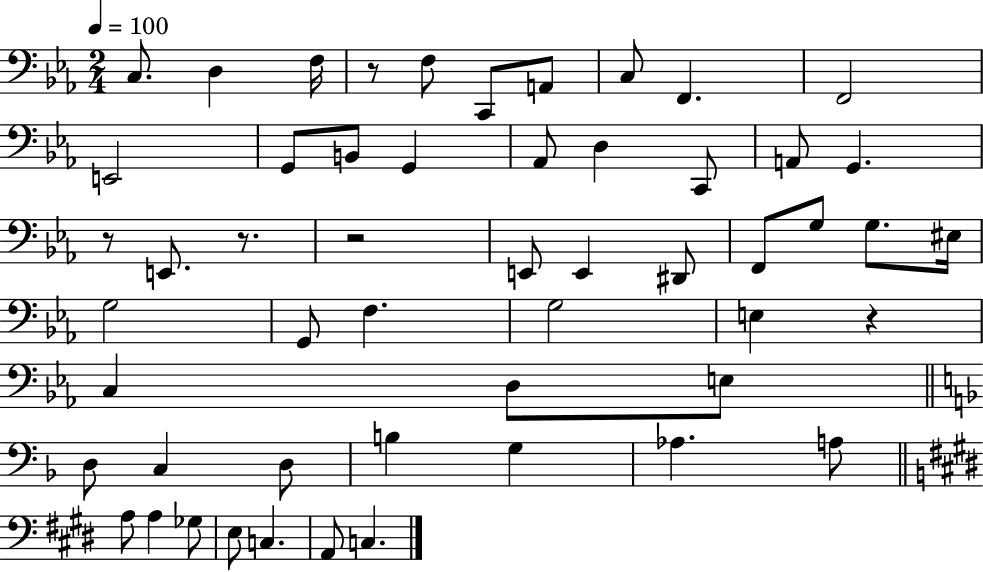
C3/e. D3/q F3/s R/e F3/e C2/e A2/e C3/e F2/q. F2/h E2/h G2/e B2/e G2/q Ab2/e D3/q C2/e A2/e G2/q. R/e E2/e. R/e. R/h E2/e E2/q D#2/e F2/e G3/e G3/e. E#3/s G3/h G2/e F3/q. G3/h E3/q R/q C3/q D3/e E3/e D3/e C3/q D3/e B3/q G3/q Ab3/q. A3/e A3/e A3/q Gb3/e E3/e C3/q. A2/e C3/q.